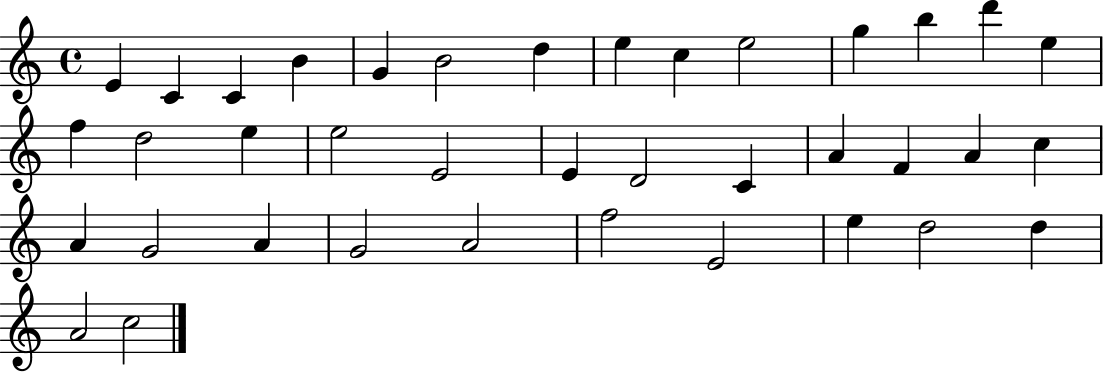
{
  \clef treble
  \time 4/4
  \defaultTimeSignature
  \key c \major
  e'4 c'4 c'4 b'4 | g'4 b'2 d''4 | e''4 c''4 e''2 | g''4 b''4 d'''4 e''4 | \break f''4 d''2 e''4 | e''2 e'2 | e'4 d'2 c'4 | a'4 f'4 a'4 c''4 | \break a'4 g'2 a'4 | g'2 a'2 | f''2 e'2 | e''4 d''2 d''4 | \break a'2 c''2 | \bar "|."
}